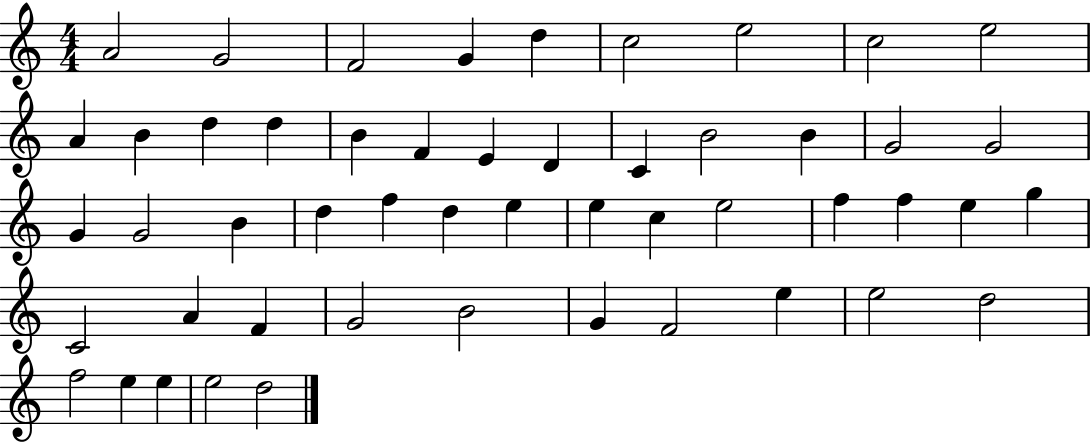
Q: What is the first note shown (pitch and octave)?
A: A4